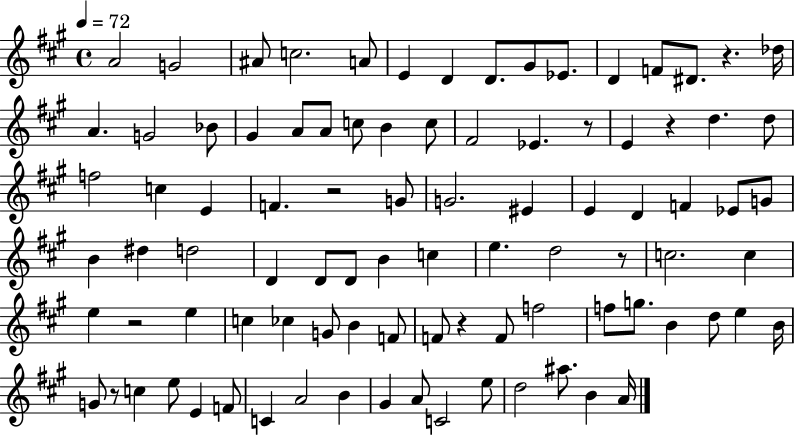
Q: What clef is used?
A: treble